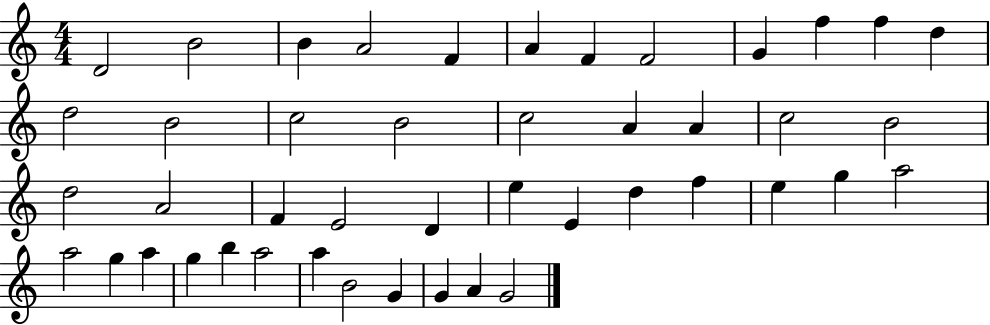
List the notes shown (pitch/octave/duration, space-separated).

D4/h B4/h B4/q A4/h F4/q A4/q F4/q F4/h G4/q F5/q F5/q D5/q D5/h B4/h C5/h B4/h C5/h A4/q A4/q C5/h B4/h D5/h A4/h F4/q E4/h D4/q E5/q E4/q D5/q F5/q E5/q G5/q A5/h A5/h G5/q A5/q G5/q B5/q A5/h A5/q B4/h G4/q G4/q A4/q G4/h